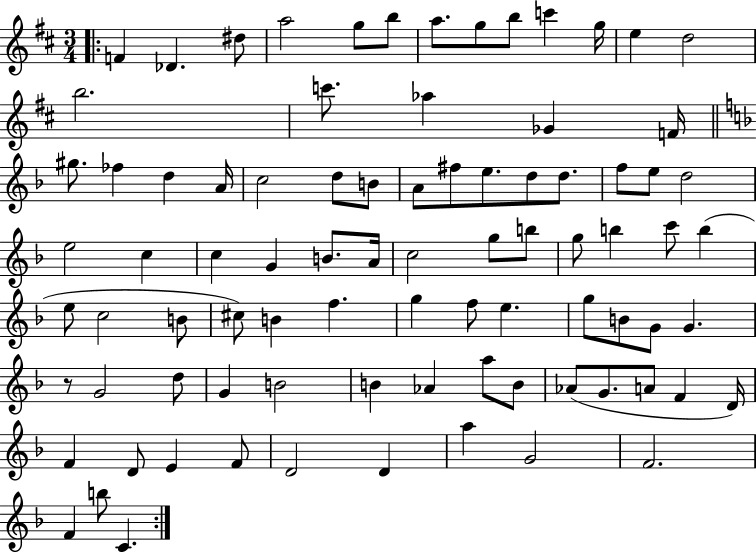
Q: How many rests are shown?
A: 1